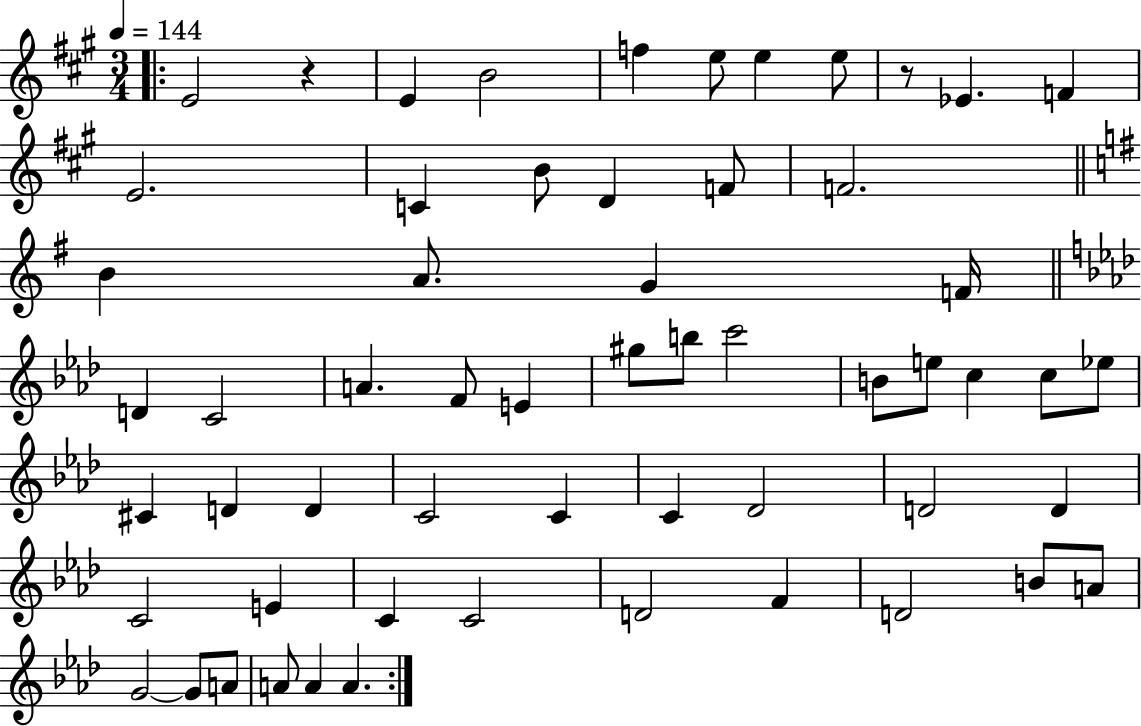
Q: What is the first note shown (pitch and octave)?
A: E4